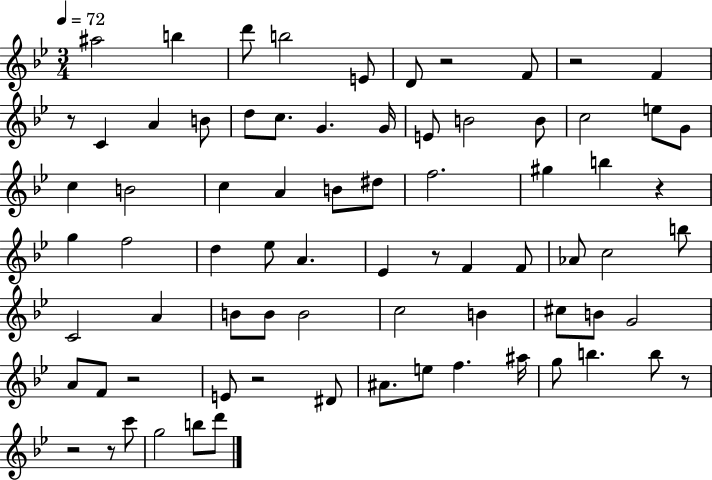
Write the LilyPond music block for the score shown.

{
  \clef treble
  \numericTimeSignature
  \time 3/4
  \key bes \major
  \tempo 4 = 72
  ais''2 b''4 | d'''8 b''2 e'8 | d'8 r2 f'8 | r2 f'4 | \break r8 c'4 a'4 b'8 | d''8 c''8. g'4. g'16 | e'8 b'2 b'8 | c''2 e''8 g'8 | \break c''4 b'2 | c''4 a'4 b'8 dis''8 | f''2. | gis''4 b''4 r4 | \break g''4 f''2 | d''4 ees''8 a'4. | ees'4 r8 f'4 f'8 | aes'8 c''2 b''8 | \break c'2 a'4 | b'8 b'8 b'2 | c''2 b'4 | cis''8 b'8 g'2 | \break a'8 f'8 r2 | e'8 r2 dis'8 | ais'8. e''8 f''4. ais''16 | g''8 b''4. b''8 r8 | \break r2 r8 c'''8 | g''2 b''8 d'''8 | \bar "|."
}